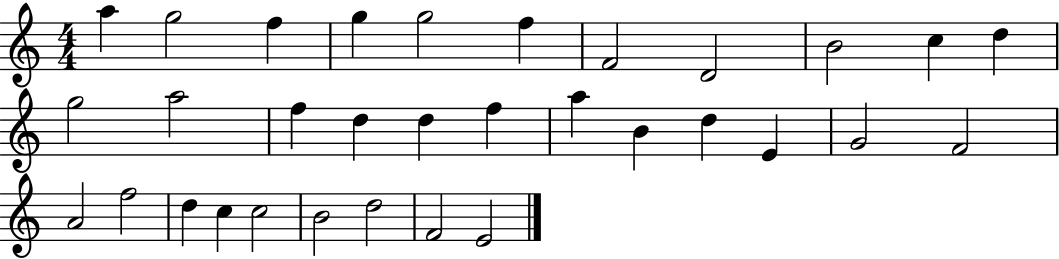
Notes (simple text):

A5/q G5/h F5/q G5/q G5/h F5/q F4/h D4/h B4/h C5/q D5/q G5/h A5/h F5/q D5/q D5/q F5/q A5/q B4/q D5/q E4/q G4/h F4/h A4/h F5/h D5/q C5/q C5/h B4/h D5/h F4/h E4/h